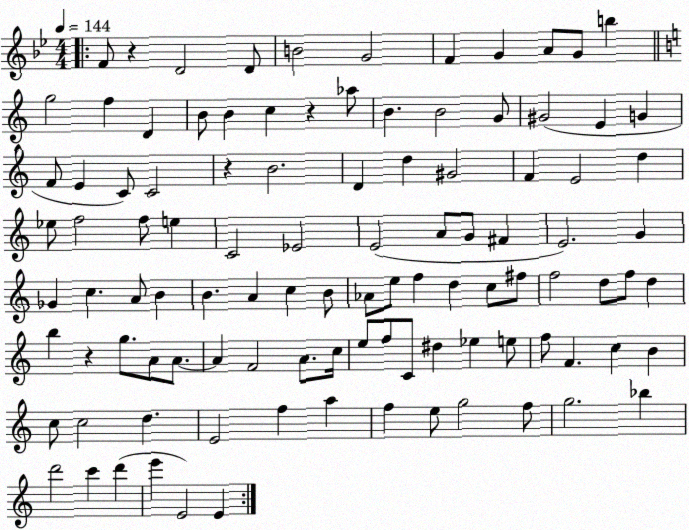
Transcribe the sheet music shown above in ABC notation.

X:1
T:
M:4/4
L:1/8
Q:1/4=144
K:Bb
|: F z2 D4 D | =B4 G4 | F2 G2 A G =b2 ||
K:C
g4 f2 D2 | B B2 c2 z2 _a | B3 B4 G | (^G4 E2 =G2 |
F E2 C) C4 | z2 B6 | D2 d2 ^G4 | F2 E4 d2 |
_e f4 f =e2 | C4 _E4 | (E4 A G ^F2 | E6) G2 |
_G2 c3 A B2 | B3 A2 c2 B | _A e f2 d2 c ^f | f4 d f d2 |
b2 z2 g3/2 A A3/2- | A2 F4 A3/2 c/2 | e f C ^d2 _e2 =e | f F3 c2 B2 |
c c4 d3 | E4 f2 a2 | f2 e g4 f | g6 _b2 |
d'4 c'2 (d'2 | e'2 E4) E2 :|